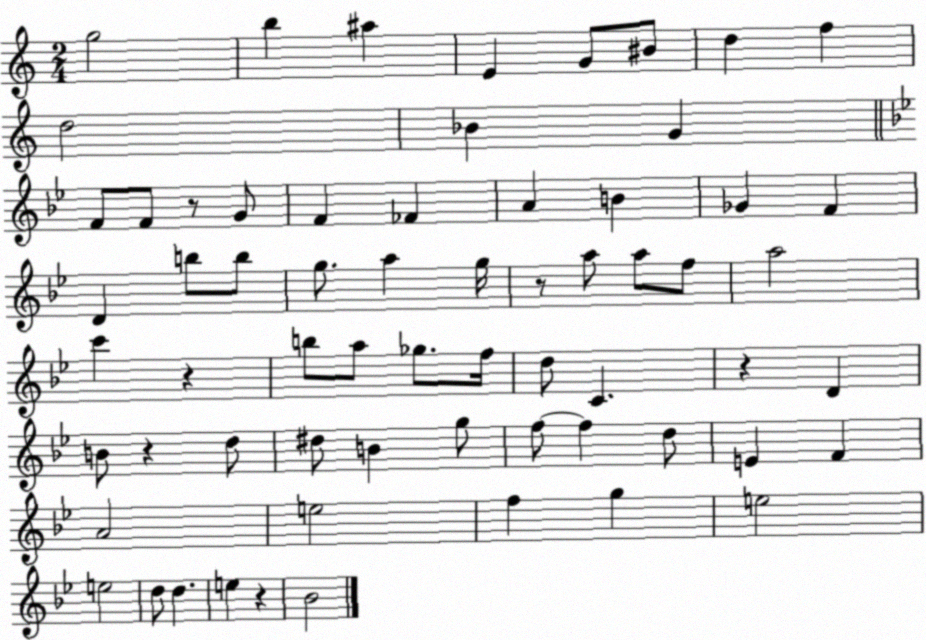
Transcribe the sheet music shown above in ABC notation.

X:1
T:
M:2/4
L:1/8
K:C
g4 | b2 ^a2 | E2 G ^B | d2 f2 |
d4 | _B2 G2 ||
K:Bb
F F z G | F2 _F2 | A2 =B2 | _G2 F2 |
D2 =b =b | g3/2 a2 g/2 | z a a f | a4 |
c'2 z2 | =b a _g3/2 f/2 | d C3 | z2 D2 |
=B z2 d | ^d =B2 g | f- f2 d | =E2 F2 |
A4 | =e4 | f2 g2 | =e4 |
=e4 | d d3 | =e2 z2 | B4 |]